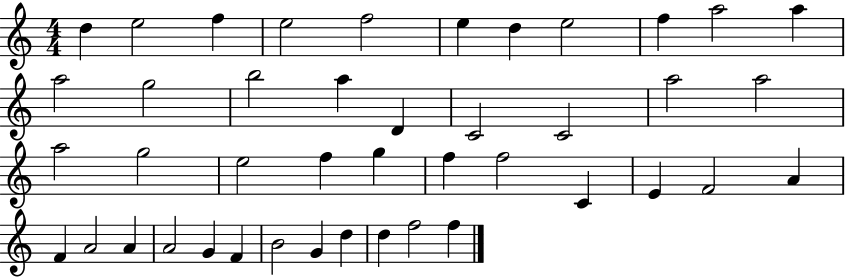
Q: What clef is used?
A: treble